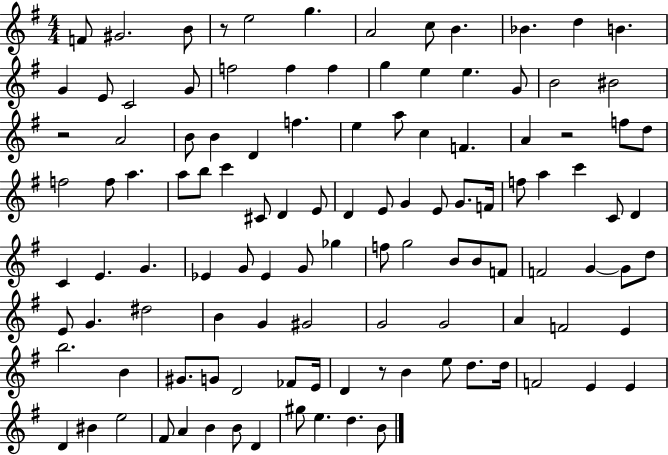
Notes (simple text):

F4/e G#4/h. B4/e R/e E5/h G5/q. A4/h C5/e B4/q. Bb4/q. D5/q B4/q. G4/q E4/e C4/h G4/e F5/h F5/q F5/q G5/q E5/q E5/q. G4/e B4/h B#4/h R/h A4/h B4/e B4/q D4/q F5/q. E5/q A5/e C5/q F4/q. A4/q R/h F5/e D5/e F5/h F5/e A5/q. A5/e B5/e C6/q C#4/e D4/q E4/e D4/q E4/e G4/q E4/e G4/e. F4/s F5/e A5/q C6/q C4/e D4/q C4/q E4/q. G4/q. Eb4/q G4/e Eb4/q G4/e Gb5/q F5/e G5/h B4/e B4/e F4/e F4/h G4/q G4/e D5/e E4/e G4/q. D#5/h B4/q G4/q G#4/h G4/h G4/h A4/q F4/h E4/q B5/h. B4/q G#4/e. G4/e D4/h Fb4/e E4/s D4/q R/e B4/q E5/e D5/e. D5/s F4/h E4/q E4/q D4/q B#4/q E5/h F#4/e A4/q B4/q B4/e D4/q G#5/e E5/q. D5/q. B4/e